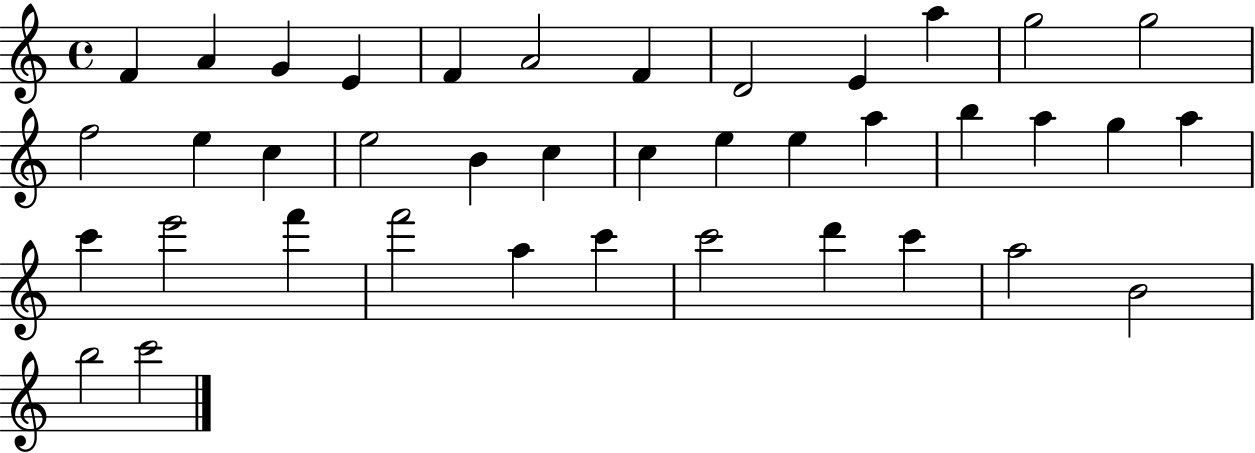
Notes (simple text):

F4/q A4/q G4/q E4/q F4/q A4/h F4/q D4/h E4/q A5/q G5/h G5/h F5/h E5/q C5/q E5/h B4/q C5/q C5/q E5/q E5/q A5/q B5/q A5/q G5/q A5/q C6/q E6/h F6/q F6/h A5/q C6/q C6/h D6/q C6/q A5/h B4/h B5/h C6/h